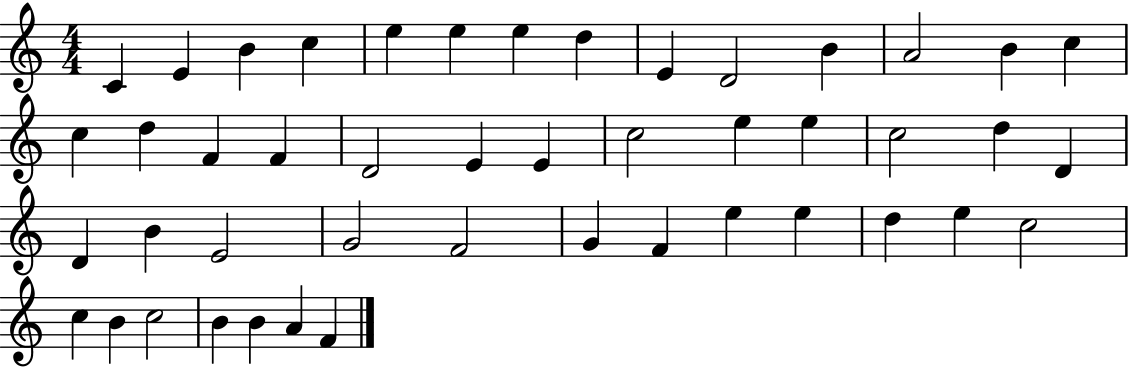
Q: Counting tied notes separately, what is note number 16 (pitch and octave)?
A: D5